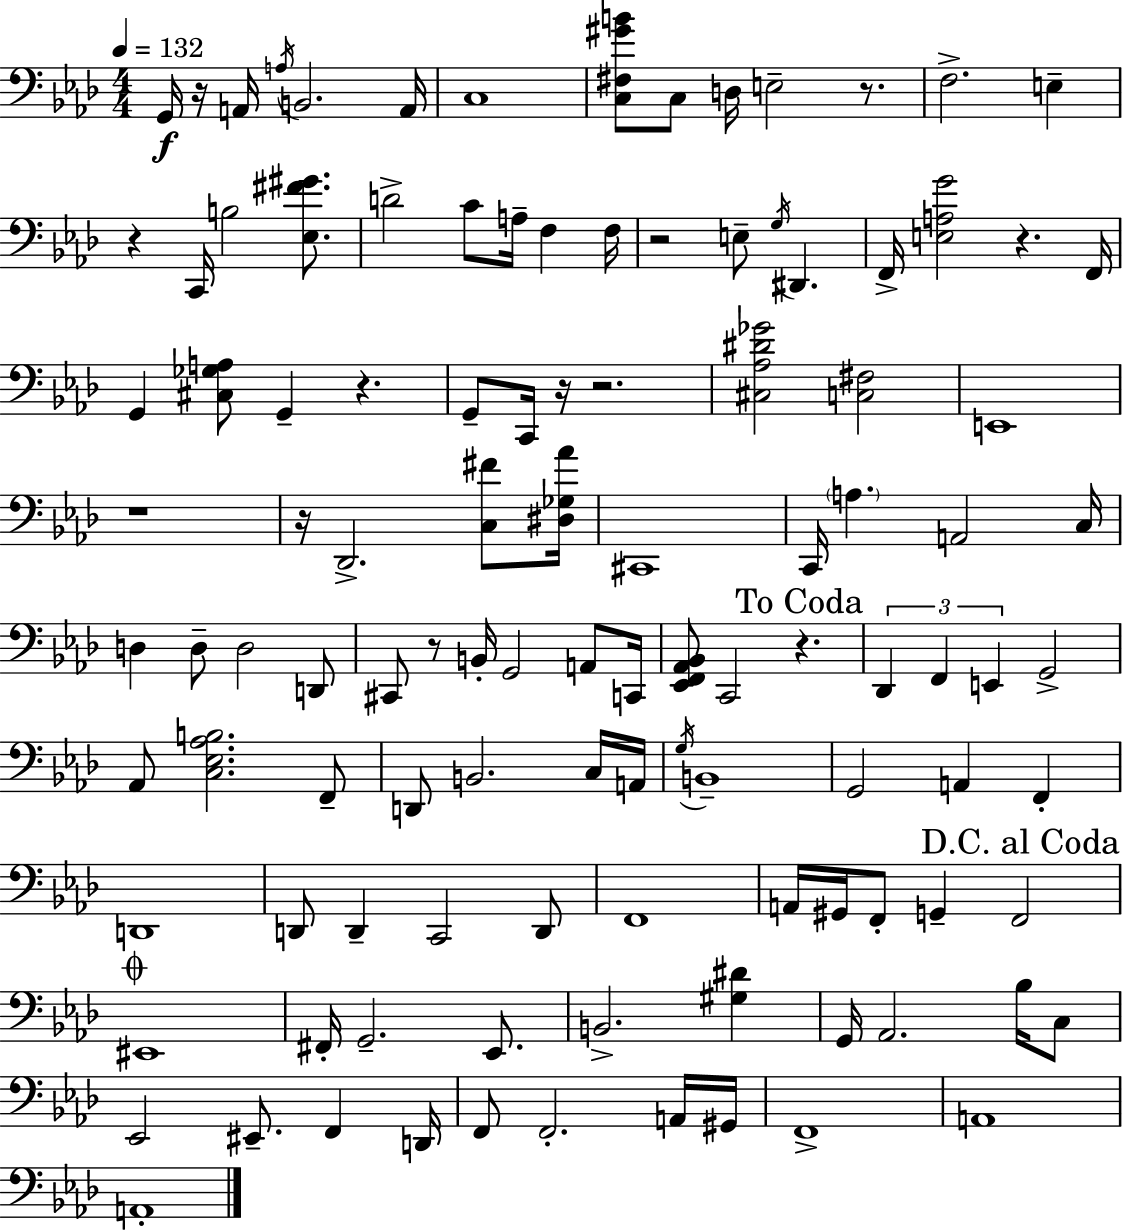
X:1
T:
M:4/4
L:1/8
Q:1/4=132
K:Ab clef=bass
!f!G,,/2 z/2 =A,,/2 {/=A,/2} =B,,6 =A,,/2 | C,8 | [C,^F,^G=B] C, =D,/2 !tenuto!=E,4 z3/2 | !accent!F,6 !tenuto!=E,2 |
z2 C,,/2 =B,4 [E,^F^G]3/2 | !accent!=D4 C !tenuto!=A,/2 F,2 F,/2 | z4 !tenuto!=E, {/G,/2} ^D,,3 | !accent!F,,/2 [=E,=A,G]4 z3 F,,/2 |
G,,2 [^C,_G,=A,] !tenuto!=G,,2 z3 | !tenuto!G,, C,,/2 z/2 z6 | [^C,A,^D_G]4 [=C,^F,]4 | =E,,8 |
z8 | z/2 !accent!D,,6 [C,^F] [^D,_G,A]/2 | ^C,,8 | C,,/2 =A,3 =A,,4 C,/2 |
=D,2 !tenuto!=D, =D,4 =D,, | ^C,, z .=B,,/2 G,,4 =A,, =C,,/2 | [E,,F,,A,,B,,] C,,4 z3 "^To Coda"| (3D,,2 F,,2 =E,,2 !accent!G,,4 |
A,, [C,E,A,=B,]6 !tenuto!F,, | =D,, =B,,6 C,/2 =A,,/2 | {/G,/2} !tenuto!=B,,8 | G,,4 =A,,2 .F,,2 |
=D,,8 | =D,, !tenuto!=D,,2 C,,4 =D,, | F,,8 | =A,,/2 ^G,,/2 .F,, !tenuto!=G,,2 F,,4 "^D.C. al Coda"|
!coda!^E,,8 | .^F,,/2 !tenuto!G,,6 E,,3/2 | !accent!=B,,6 [^G,^D]2 | G,,/2 A,,6 B,/2 C, |
E,,4 !tenuto!^E,,3/2 F,,2 =D,,/2 | F,, .F,,6 =A,,/2 ^G,,/2 | !accent!F,,8 | =A,,8 |
.=A,,8 |]